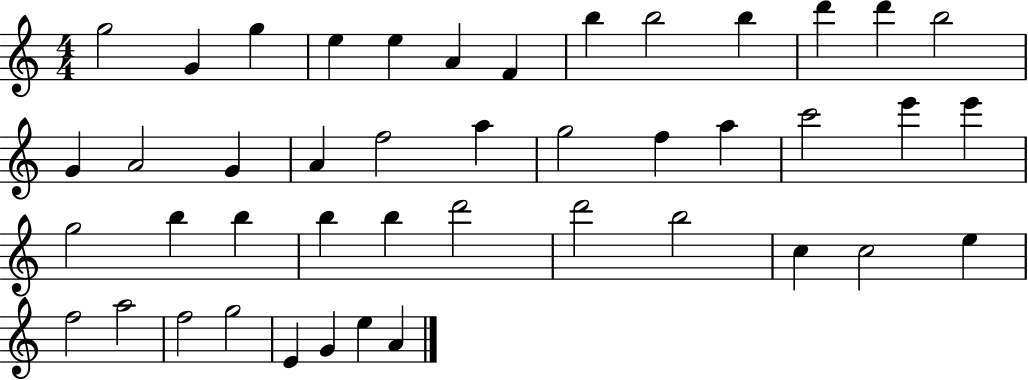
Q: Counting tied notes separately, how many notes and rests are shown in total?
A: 44